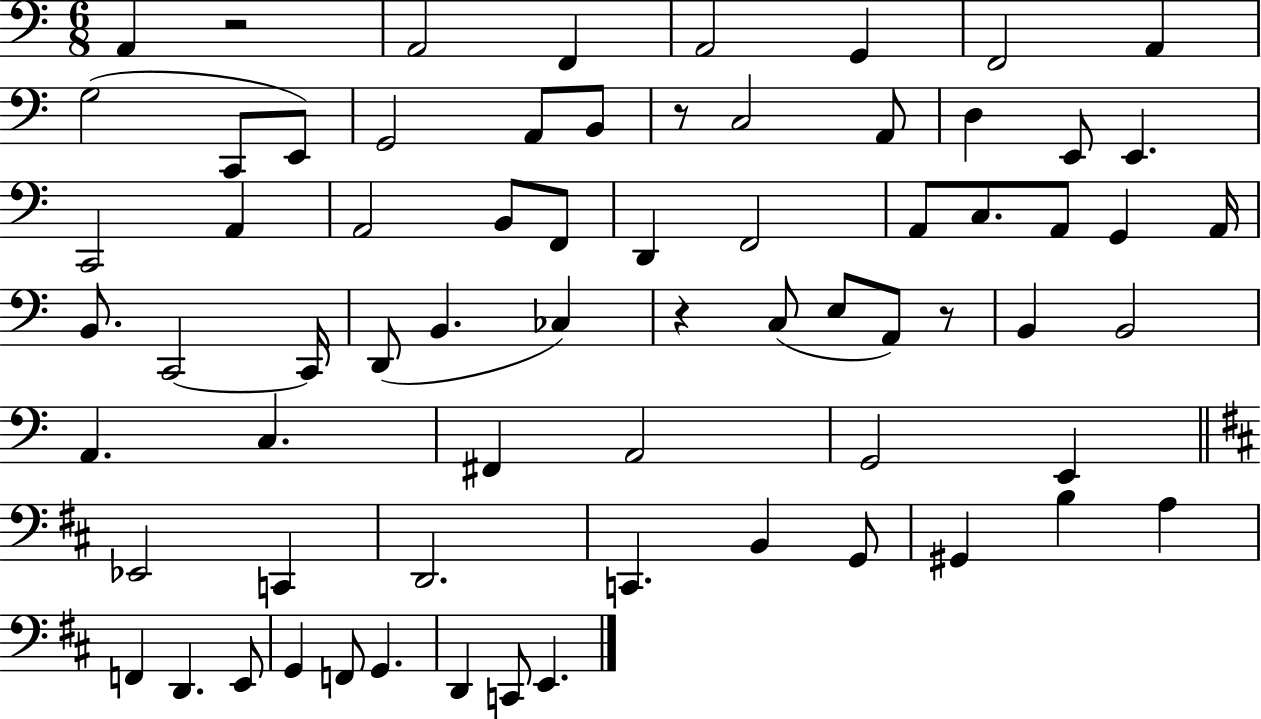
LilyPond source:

{
  \clef bass
  \numericTimeSignature
  \time 6/8
  \key c \major
  a,4 r2 | a,2 f,4 | a,2 g,4 | f,2 a,4 | \break g2( c,8 e,8) | g,2 a,8 b,8 | r8 c2 a,8 | d4 e,8 e,4. | \break c,2 a,4 | a,2 b,8 f,8 | d,4 f,2 | a,8 c8. a,8 g,4 a,16 | \break b,8. c,2~ c,16 | d,8( b,4. ces4) | r4 c8( e8 a,8) r8 | b,4 b,2 | \break a,4. c4. | fis,4 a,2 | g,2 e,4 | \bar "||" \break \key b \minor ees,2 c,4 | d,2. | c,4. b,4 g,8 | gis,4 b4 a4 | \break f,4 d,4. e,8 | g,4 f,8 g,4. | d,4 c,8 e,4. | \bar "|."
}